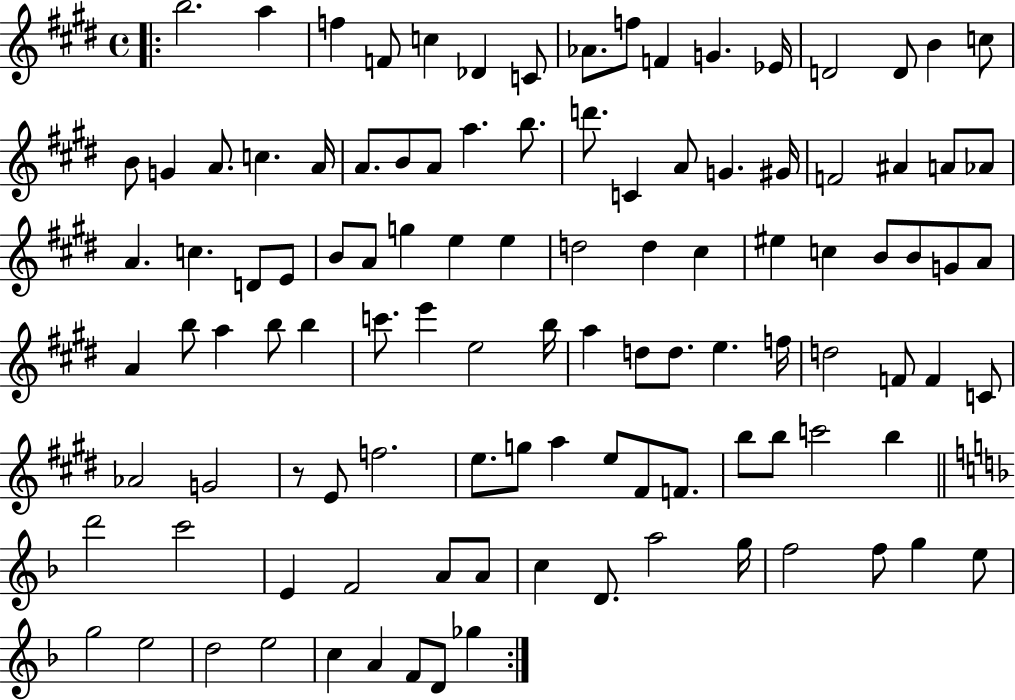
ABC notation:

X:1
T:
M:C
L:1/8
K:E
|: b6 a2 | =f2 =F =c2 _D2 =C | _A3/2 =f =F2 =G3 _E/2 | =D4 =D B2 =c |
B =G2 A3/2 =c3 A/2 | A3/2 B A a3 b3/2 | =d'3/2 =C2 A =G3 ^G/2 | =F4 ^A2 =A _A |
A3 =c3 =D E | B A =g2 e2 e2 | =d4 =d2 c2 | ^e2 =c2 B B =G A |
A2 b a2 b b2 | =c'3/2 e'2 e4 b/2 | a2 =d =d3/2 e3 =f/2 | =d4 =F =F2 =C |
_A4 =G4 | z E =f6 | e3/2 =g a2 e F =F3/2 | b b =c'4 b2 ||
K:F
d'4 c'4 | E2 F4 A A | c2 D3/2 a4 g/2 | f4 f g2 e |
g4 e4 | d4 e4 | c2 A2 F D _g2 :|